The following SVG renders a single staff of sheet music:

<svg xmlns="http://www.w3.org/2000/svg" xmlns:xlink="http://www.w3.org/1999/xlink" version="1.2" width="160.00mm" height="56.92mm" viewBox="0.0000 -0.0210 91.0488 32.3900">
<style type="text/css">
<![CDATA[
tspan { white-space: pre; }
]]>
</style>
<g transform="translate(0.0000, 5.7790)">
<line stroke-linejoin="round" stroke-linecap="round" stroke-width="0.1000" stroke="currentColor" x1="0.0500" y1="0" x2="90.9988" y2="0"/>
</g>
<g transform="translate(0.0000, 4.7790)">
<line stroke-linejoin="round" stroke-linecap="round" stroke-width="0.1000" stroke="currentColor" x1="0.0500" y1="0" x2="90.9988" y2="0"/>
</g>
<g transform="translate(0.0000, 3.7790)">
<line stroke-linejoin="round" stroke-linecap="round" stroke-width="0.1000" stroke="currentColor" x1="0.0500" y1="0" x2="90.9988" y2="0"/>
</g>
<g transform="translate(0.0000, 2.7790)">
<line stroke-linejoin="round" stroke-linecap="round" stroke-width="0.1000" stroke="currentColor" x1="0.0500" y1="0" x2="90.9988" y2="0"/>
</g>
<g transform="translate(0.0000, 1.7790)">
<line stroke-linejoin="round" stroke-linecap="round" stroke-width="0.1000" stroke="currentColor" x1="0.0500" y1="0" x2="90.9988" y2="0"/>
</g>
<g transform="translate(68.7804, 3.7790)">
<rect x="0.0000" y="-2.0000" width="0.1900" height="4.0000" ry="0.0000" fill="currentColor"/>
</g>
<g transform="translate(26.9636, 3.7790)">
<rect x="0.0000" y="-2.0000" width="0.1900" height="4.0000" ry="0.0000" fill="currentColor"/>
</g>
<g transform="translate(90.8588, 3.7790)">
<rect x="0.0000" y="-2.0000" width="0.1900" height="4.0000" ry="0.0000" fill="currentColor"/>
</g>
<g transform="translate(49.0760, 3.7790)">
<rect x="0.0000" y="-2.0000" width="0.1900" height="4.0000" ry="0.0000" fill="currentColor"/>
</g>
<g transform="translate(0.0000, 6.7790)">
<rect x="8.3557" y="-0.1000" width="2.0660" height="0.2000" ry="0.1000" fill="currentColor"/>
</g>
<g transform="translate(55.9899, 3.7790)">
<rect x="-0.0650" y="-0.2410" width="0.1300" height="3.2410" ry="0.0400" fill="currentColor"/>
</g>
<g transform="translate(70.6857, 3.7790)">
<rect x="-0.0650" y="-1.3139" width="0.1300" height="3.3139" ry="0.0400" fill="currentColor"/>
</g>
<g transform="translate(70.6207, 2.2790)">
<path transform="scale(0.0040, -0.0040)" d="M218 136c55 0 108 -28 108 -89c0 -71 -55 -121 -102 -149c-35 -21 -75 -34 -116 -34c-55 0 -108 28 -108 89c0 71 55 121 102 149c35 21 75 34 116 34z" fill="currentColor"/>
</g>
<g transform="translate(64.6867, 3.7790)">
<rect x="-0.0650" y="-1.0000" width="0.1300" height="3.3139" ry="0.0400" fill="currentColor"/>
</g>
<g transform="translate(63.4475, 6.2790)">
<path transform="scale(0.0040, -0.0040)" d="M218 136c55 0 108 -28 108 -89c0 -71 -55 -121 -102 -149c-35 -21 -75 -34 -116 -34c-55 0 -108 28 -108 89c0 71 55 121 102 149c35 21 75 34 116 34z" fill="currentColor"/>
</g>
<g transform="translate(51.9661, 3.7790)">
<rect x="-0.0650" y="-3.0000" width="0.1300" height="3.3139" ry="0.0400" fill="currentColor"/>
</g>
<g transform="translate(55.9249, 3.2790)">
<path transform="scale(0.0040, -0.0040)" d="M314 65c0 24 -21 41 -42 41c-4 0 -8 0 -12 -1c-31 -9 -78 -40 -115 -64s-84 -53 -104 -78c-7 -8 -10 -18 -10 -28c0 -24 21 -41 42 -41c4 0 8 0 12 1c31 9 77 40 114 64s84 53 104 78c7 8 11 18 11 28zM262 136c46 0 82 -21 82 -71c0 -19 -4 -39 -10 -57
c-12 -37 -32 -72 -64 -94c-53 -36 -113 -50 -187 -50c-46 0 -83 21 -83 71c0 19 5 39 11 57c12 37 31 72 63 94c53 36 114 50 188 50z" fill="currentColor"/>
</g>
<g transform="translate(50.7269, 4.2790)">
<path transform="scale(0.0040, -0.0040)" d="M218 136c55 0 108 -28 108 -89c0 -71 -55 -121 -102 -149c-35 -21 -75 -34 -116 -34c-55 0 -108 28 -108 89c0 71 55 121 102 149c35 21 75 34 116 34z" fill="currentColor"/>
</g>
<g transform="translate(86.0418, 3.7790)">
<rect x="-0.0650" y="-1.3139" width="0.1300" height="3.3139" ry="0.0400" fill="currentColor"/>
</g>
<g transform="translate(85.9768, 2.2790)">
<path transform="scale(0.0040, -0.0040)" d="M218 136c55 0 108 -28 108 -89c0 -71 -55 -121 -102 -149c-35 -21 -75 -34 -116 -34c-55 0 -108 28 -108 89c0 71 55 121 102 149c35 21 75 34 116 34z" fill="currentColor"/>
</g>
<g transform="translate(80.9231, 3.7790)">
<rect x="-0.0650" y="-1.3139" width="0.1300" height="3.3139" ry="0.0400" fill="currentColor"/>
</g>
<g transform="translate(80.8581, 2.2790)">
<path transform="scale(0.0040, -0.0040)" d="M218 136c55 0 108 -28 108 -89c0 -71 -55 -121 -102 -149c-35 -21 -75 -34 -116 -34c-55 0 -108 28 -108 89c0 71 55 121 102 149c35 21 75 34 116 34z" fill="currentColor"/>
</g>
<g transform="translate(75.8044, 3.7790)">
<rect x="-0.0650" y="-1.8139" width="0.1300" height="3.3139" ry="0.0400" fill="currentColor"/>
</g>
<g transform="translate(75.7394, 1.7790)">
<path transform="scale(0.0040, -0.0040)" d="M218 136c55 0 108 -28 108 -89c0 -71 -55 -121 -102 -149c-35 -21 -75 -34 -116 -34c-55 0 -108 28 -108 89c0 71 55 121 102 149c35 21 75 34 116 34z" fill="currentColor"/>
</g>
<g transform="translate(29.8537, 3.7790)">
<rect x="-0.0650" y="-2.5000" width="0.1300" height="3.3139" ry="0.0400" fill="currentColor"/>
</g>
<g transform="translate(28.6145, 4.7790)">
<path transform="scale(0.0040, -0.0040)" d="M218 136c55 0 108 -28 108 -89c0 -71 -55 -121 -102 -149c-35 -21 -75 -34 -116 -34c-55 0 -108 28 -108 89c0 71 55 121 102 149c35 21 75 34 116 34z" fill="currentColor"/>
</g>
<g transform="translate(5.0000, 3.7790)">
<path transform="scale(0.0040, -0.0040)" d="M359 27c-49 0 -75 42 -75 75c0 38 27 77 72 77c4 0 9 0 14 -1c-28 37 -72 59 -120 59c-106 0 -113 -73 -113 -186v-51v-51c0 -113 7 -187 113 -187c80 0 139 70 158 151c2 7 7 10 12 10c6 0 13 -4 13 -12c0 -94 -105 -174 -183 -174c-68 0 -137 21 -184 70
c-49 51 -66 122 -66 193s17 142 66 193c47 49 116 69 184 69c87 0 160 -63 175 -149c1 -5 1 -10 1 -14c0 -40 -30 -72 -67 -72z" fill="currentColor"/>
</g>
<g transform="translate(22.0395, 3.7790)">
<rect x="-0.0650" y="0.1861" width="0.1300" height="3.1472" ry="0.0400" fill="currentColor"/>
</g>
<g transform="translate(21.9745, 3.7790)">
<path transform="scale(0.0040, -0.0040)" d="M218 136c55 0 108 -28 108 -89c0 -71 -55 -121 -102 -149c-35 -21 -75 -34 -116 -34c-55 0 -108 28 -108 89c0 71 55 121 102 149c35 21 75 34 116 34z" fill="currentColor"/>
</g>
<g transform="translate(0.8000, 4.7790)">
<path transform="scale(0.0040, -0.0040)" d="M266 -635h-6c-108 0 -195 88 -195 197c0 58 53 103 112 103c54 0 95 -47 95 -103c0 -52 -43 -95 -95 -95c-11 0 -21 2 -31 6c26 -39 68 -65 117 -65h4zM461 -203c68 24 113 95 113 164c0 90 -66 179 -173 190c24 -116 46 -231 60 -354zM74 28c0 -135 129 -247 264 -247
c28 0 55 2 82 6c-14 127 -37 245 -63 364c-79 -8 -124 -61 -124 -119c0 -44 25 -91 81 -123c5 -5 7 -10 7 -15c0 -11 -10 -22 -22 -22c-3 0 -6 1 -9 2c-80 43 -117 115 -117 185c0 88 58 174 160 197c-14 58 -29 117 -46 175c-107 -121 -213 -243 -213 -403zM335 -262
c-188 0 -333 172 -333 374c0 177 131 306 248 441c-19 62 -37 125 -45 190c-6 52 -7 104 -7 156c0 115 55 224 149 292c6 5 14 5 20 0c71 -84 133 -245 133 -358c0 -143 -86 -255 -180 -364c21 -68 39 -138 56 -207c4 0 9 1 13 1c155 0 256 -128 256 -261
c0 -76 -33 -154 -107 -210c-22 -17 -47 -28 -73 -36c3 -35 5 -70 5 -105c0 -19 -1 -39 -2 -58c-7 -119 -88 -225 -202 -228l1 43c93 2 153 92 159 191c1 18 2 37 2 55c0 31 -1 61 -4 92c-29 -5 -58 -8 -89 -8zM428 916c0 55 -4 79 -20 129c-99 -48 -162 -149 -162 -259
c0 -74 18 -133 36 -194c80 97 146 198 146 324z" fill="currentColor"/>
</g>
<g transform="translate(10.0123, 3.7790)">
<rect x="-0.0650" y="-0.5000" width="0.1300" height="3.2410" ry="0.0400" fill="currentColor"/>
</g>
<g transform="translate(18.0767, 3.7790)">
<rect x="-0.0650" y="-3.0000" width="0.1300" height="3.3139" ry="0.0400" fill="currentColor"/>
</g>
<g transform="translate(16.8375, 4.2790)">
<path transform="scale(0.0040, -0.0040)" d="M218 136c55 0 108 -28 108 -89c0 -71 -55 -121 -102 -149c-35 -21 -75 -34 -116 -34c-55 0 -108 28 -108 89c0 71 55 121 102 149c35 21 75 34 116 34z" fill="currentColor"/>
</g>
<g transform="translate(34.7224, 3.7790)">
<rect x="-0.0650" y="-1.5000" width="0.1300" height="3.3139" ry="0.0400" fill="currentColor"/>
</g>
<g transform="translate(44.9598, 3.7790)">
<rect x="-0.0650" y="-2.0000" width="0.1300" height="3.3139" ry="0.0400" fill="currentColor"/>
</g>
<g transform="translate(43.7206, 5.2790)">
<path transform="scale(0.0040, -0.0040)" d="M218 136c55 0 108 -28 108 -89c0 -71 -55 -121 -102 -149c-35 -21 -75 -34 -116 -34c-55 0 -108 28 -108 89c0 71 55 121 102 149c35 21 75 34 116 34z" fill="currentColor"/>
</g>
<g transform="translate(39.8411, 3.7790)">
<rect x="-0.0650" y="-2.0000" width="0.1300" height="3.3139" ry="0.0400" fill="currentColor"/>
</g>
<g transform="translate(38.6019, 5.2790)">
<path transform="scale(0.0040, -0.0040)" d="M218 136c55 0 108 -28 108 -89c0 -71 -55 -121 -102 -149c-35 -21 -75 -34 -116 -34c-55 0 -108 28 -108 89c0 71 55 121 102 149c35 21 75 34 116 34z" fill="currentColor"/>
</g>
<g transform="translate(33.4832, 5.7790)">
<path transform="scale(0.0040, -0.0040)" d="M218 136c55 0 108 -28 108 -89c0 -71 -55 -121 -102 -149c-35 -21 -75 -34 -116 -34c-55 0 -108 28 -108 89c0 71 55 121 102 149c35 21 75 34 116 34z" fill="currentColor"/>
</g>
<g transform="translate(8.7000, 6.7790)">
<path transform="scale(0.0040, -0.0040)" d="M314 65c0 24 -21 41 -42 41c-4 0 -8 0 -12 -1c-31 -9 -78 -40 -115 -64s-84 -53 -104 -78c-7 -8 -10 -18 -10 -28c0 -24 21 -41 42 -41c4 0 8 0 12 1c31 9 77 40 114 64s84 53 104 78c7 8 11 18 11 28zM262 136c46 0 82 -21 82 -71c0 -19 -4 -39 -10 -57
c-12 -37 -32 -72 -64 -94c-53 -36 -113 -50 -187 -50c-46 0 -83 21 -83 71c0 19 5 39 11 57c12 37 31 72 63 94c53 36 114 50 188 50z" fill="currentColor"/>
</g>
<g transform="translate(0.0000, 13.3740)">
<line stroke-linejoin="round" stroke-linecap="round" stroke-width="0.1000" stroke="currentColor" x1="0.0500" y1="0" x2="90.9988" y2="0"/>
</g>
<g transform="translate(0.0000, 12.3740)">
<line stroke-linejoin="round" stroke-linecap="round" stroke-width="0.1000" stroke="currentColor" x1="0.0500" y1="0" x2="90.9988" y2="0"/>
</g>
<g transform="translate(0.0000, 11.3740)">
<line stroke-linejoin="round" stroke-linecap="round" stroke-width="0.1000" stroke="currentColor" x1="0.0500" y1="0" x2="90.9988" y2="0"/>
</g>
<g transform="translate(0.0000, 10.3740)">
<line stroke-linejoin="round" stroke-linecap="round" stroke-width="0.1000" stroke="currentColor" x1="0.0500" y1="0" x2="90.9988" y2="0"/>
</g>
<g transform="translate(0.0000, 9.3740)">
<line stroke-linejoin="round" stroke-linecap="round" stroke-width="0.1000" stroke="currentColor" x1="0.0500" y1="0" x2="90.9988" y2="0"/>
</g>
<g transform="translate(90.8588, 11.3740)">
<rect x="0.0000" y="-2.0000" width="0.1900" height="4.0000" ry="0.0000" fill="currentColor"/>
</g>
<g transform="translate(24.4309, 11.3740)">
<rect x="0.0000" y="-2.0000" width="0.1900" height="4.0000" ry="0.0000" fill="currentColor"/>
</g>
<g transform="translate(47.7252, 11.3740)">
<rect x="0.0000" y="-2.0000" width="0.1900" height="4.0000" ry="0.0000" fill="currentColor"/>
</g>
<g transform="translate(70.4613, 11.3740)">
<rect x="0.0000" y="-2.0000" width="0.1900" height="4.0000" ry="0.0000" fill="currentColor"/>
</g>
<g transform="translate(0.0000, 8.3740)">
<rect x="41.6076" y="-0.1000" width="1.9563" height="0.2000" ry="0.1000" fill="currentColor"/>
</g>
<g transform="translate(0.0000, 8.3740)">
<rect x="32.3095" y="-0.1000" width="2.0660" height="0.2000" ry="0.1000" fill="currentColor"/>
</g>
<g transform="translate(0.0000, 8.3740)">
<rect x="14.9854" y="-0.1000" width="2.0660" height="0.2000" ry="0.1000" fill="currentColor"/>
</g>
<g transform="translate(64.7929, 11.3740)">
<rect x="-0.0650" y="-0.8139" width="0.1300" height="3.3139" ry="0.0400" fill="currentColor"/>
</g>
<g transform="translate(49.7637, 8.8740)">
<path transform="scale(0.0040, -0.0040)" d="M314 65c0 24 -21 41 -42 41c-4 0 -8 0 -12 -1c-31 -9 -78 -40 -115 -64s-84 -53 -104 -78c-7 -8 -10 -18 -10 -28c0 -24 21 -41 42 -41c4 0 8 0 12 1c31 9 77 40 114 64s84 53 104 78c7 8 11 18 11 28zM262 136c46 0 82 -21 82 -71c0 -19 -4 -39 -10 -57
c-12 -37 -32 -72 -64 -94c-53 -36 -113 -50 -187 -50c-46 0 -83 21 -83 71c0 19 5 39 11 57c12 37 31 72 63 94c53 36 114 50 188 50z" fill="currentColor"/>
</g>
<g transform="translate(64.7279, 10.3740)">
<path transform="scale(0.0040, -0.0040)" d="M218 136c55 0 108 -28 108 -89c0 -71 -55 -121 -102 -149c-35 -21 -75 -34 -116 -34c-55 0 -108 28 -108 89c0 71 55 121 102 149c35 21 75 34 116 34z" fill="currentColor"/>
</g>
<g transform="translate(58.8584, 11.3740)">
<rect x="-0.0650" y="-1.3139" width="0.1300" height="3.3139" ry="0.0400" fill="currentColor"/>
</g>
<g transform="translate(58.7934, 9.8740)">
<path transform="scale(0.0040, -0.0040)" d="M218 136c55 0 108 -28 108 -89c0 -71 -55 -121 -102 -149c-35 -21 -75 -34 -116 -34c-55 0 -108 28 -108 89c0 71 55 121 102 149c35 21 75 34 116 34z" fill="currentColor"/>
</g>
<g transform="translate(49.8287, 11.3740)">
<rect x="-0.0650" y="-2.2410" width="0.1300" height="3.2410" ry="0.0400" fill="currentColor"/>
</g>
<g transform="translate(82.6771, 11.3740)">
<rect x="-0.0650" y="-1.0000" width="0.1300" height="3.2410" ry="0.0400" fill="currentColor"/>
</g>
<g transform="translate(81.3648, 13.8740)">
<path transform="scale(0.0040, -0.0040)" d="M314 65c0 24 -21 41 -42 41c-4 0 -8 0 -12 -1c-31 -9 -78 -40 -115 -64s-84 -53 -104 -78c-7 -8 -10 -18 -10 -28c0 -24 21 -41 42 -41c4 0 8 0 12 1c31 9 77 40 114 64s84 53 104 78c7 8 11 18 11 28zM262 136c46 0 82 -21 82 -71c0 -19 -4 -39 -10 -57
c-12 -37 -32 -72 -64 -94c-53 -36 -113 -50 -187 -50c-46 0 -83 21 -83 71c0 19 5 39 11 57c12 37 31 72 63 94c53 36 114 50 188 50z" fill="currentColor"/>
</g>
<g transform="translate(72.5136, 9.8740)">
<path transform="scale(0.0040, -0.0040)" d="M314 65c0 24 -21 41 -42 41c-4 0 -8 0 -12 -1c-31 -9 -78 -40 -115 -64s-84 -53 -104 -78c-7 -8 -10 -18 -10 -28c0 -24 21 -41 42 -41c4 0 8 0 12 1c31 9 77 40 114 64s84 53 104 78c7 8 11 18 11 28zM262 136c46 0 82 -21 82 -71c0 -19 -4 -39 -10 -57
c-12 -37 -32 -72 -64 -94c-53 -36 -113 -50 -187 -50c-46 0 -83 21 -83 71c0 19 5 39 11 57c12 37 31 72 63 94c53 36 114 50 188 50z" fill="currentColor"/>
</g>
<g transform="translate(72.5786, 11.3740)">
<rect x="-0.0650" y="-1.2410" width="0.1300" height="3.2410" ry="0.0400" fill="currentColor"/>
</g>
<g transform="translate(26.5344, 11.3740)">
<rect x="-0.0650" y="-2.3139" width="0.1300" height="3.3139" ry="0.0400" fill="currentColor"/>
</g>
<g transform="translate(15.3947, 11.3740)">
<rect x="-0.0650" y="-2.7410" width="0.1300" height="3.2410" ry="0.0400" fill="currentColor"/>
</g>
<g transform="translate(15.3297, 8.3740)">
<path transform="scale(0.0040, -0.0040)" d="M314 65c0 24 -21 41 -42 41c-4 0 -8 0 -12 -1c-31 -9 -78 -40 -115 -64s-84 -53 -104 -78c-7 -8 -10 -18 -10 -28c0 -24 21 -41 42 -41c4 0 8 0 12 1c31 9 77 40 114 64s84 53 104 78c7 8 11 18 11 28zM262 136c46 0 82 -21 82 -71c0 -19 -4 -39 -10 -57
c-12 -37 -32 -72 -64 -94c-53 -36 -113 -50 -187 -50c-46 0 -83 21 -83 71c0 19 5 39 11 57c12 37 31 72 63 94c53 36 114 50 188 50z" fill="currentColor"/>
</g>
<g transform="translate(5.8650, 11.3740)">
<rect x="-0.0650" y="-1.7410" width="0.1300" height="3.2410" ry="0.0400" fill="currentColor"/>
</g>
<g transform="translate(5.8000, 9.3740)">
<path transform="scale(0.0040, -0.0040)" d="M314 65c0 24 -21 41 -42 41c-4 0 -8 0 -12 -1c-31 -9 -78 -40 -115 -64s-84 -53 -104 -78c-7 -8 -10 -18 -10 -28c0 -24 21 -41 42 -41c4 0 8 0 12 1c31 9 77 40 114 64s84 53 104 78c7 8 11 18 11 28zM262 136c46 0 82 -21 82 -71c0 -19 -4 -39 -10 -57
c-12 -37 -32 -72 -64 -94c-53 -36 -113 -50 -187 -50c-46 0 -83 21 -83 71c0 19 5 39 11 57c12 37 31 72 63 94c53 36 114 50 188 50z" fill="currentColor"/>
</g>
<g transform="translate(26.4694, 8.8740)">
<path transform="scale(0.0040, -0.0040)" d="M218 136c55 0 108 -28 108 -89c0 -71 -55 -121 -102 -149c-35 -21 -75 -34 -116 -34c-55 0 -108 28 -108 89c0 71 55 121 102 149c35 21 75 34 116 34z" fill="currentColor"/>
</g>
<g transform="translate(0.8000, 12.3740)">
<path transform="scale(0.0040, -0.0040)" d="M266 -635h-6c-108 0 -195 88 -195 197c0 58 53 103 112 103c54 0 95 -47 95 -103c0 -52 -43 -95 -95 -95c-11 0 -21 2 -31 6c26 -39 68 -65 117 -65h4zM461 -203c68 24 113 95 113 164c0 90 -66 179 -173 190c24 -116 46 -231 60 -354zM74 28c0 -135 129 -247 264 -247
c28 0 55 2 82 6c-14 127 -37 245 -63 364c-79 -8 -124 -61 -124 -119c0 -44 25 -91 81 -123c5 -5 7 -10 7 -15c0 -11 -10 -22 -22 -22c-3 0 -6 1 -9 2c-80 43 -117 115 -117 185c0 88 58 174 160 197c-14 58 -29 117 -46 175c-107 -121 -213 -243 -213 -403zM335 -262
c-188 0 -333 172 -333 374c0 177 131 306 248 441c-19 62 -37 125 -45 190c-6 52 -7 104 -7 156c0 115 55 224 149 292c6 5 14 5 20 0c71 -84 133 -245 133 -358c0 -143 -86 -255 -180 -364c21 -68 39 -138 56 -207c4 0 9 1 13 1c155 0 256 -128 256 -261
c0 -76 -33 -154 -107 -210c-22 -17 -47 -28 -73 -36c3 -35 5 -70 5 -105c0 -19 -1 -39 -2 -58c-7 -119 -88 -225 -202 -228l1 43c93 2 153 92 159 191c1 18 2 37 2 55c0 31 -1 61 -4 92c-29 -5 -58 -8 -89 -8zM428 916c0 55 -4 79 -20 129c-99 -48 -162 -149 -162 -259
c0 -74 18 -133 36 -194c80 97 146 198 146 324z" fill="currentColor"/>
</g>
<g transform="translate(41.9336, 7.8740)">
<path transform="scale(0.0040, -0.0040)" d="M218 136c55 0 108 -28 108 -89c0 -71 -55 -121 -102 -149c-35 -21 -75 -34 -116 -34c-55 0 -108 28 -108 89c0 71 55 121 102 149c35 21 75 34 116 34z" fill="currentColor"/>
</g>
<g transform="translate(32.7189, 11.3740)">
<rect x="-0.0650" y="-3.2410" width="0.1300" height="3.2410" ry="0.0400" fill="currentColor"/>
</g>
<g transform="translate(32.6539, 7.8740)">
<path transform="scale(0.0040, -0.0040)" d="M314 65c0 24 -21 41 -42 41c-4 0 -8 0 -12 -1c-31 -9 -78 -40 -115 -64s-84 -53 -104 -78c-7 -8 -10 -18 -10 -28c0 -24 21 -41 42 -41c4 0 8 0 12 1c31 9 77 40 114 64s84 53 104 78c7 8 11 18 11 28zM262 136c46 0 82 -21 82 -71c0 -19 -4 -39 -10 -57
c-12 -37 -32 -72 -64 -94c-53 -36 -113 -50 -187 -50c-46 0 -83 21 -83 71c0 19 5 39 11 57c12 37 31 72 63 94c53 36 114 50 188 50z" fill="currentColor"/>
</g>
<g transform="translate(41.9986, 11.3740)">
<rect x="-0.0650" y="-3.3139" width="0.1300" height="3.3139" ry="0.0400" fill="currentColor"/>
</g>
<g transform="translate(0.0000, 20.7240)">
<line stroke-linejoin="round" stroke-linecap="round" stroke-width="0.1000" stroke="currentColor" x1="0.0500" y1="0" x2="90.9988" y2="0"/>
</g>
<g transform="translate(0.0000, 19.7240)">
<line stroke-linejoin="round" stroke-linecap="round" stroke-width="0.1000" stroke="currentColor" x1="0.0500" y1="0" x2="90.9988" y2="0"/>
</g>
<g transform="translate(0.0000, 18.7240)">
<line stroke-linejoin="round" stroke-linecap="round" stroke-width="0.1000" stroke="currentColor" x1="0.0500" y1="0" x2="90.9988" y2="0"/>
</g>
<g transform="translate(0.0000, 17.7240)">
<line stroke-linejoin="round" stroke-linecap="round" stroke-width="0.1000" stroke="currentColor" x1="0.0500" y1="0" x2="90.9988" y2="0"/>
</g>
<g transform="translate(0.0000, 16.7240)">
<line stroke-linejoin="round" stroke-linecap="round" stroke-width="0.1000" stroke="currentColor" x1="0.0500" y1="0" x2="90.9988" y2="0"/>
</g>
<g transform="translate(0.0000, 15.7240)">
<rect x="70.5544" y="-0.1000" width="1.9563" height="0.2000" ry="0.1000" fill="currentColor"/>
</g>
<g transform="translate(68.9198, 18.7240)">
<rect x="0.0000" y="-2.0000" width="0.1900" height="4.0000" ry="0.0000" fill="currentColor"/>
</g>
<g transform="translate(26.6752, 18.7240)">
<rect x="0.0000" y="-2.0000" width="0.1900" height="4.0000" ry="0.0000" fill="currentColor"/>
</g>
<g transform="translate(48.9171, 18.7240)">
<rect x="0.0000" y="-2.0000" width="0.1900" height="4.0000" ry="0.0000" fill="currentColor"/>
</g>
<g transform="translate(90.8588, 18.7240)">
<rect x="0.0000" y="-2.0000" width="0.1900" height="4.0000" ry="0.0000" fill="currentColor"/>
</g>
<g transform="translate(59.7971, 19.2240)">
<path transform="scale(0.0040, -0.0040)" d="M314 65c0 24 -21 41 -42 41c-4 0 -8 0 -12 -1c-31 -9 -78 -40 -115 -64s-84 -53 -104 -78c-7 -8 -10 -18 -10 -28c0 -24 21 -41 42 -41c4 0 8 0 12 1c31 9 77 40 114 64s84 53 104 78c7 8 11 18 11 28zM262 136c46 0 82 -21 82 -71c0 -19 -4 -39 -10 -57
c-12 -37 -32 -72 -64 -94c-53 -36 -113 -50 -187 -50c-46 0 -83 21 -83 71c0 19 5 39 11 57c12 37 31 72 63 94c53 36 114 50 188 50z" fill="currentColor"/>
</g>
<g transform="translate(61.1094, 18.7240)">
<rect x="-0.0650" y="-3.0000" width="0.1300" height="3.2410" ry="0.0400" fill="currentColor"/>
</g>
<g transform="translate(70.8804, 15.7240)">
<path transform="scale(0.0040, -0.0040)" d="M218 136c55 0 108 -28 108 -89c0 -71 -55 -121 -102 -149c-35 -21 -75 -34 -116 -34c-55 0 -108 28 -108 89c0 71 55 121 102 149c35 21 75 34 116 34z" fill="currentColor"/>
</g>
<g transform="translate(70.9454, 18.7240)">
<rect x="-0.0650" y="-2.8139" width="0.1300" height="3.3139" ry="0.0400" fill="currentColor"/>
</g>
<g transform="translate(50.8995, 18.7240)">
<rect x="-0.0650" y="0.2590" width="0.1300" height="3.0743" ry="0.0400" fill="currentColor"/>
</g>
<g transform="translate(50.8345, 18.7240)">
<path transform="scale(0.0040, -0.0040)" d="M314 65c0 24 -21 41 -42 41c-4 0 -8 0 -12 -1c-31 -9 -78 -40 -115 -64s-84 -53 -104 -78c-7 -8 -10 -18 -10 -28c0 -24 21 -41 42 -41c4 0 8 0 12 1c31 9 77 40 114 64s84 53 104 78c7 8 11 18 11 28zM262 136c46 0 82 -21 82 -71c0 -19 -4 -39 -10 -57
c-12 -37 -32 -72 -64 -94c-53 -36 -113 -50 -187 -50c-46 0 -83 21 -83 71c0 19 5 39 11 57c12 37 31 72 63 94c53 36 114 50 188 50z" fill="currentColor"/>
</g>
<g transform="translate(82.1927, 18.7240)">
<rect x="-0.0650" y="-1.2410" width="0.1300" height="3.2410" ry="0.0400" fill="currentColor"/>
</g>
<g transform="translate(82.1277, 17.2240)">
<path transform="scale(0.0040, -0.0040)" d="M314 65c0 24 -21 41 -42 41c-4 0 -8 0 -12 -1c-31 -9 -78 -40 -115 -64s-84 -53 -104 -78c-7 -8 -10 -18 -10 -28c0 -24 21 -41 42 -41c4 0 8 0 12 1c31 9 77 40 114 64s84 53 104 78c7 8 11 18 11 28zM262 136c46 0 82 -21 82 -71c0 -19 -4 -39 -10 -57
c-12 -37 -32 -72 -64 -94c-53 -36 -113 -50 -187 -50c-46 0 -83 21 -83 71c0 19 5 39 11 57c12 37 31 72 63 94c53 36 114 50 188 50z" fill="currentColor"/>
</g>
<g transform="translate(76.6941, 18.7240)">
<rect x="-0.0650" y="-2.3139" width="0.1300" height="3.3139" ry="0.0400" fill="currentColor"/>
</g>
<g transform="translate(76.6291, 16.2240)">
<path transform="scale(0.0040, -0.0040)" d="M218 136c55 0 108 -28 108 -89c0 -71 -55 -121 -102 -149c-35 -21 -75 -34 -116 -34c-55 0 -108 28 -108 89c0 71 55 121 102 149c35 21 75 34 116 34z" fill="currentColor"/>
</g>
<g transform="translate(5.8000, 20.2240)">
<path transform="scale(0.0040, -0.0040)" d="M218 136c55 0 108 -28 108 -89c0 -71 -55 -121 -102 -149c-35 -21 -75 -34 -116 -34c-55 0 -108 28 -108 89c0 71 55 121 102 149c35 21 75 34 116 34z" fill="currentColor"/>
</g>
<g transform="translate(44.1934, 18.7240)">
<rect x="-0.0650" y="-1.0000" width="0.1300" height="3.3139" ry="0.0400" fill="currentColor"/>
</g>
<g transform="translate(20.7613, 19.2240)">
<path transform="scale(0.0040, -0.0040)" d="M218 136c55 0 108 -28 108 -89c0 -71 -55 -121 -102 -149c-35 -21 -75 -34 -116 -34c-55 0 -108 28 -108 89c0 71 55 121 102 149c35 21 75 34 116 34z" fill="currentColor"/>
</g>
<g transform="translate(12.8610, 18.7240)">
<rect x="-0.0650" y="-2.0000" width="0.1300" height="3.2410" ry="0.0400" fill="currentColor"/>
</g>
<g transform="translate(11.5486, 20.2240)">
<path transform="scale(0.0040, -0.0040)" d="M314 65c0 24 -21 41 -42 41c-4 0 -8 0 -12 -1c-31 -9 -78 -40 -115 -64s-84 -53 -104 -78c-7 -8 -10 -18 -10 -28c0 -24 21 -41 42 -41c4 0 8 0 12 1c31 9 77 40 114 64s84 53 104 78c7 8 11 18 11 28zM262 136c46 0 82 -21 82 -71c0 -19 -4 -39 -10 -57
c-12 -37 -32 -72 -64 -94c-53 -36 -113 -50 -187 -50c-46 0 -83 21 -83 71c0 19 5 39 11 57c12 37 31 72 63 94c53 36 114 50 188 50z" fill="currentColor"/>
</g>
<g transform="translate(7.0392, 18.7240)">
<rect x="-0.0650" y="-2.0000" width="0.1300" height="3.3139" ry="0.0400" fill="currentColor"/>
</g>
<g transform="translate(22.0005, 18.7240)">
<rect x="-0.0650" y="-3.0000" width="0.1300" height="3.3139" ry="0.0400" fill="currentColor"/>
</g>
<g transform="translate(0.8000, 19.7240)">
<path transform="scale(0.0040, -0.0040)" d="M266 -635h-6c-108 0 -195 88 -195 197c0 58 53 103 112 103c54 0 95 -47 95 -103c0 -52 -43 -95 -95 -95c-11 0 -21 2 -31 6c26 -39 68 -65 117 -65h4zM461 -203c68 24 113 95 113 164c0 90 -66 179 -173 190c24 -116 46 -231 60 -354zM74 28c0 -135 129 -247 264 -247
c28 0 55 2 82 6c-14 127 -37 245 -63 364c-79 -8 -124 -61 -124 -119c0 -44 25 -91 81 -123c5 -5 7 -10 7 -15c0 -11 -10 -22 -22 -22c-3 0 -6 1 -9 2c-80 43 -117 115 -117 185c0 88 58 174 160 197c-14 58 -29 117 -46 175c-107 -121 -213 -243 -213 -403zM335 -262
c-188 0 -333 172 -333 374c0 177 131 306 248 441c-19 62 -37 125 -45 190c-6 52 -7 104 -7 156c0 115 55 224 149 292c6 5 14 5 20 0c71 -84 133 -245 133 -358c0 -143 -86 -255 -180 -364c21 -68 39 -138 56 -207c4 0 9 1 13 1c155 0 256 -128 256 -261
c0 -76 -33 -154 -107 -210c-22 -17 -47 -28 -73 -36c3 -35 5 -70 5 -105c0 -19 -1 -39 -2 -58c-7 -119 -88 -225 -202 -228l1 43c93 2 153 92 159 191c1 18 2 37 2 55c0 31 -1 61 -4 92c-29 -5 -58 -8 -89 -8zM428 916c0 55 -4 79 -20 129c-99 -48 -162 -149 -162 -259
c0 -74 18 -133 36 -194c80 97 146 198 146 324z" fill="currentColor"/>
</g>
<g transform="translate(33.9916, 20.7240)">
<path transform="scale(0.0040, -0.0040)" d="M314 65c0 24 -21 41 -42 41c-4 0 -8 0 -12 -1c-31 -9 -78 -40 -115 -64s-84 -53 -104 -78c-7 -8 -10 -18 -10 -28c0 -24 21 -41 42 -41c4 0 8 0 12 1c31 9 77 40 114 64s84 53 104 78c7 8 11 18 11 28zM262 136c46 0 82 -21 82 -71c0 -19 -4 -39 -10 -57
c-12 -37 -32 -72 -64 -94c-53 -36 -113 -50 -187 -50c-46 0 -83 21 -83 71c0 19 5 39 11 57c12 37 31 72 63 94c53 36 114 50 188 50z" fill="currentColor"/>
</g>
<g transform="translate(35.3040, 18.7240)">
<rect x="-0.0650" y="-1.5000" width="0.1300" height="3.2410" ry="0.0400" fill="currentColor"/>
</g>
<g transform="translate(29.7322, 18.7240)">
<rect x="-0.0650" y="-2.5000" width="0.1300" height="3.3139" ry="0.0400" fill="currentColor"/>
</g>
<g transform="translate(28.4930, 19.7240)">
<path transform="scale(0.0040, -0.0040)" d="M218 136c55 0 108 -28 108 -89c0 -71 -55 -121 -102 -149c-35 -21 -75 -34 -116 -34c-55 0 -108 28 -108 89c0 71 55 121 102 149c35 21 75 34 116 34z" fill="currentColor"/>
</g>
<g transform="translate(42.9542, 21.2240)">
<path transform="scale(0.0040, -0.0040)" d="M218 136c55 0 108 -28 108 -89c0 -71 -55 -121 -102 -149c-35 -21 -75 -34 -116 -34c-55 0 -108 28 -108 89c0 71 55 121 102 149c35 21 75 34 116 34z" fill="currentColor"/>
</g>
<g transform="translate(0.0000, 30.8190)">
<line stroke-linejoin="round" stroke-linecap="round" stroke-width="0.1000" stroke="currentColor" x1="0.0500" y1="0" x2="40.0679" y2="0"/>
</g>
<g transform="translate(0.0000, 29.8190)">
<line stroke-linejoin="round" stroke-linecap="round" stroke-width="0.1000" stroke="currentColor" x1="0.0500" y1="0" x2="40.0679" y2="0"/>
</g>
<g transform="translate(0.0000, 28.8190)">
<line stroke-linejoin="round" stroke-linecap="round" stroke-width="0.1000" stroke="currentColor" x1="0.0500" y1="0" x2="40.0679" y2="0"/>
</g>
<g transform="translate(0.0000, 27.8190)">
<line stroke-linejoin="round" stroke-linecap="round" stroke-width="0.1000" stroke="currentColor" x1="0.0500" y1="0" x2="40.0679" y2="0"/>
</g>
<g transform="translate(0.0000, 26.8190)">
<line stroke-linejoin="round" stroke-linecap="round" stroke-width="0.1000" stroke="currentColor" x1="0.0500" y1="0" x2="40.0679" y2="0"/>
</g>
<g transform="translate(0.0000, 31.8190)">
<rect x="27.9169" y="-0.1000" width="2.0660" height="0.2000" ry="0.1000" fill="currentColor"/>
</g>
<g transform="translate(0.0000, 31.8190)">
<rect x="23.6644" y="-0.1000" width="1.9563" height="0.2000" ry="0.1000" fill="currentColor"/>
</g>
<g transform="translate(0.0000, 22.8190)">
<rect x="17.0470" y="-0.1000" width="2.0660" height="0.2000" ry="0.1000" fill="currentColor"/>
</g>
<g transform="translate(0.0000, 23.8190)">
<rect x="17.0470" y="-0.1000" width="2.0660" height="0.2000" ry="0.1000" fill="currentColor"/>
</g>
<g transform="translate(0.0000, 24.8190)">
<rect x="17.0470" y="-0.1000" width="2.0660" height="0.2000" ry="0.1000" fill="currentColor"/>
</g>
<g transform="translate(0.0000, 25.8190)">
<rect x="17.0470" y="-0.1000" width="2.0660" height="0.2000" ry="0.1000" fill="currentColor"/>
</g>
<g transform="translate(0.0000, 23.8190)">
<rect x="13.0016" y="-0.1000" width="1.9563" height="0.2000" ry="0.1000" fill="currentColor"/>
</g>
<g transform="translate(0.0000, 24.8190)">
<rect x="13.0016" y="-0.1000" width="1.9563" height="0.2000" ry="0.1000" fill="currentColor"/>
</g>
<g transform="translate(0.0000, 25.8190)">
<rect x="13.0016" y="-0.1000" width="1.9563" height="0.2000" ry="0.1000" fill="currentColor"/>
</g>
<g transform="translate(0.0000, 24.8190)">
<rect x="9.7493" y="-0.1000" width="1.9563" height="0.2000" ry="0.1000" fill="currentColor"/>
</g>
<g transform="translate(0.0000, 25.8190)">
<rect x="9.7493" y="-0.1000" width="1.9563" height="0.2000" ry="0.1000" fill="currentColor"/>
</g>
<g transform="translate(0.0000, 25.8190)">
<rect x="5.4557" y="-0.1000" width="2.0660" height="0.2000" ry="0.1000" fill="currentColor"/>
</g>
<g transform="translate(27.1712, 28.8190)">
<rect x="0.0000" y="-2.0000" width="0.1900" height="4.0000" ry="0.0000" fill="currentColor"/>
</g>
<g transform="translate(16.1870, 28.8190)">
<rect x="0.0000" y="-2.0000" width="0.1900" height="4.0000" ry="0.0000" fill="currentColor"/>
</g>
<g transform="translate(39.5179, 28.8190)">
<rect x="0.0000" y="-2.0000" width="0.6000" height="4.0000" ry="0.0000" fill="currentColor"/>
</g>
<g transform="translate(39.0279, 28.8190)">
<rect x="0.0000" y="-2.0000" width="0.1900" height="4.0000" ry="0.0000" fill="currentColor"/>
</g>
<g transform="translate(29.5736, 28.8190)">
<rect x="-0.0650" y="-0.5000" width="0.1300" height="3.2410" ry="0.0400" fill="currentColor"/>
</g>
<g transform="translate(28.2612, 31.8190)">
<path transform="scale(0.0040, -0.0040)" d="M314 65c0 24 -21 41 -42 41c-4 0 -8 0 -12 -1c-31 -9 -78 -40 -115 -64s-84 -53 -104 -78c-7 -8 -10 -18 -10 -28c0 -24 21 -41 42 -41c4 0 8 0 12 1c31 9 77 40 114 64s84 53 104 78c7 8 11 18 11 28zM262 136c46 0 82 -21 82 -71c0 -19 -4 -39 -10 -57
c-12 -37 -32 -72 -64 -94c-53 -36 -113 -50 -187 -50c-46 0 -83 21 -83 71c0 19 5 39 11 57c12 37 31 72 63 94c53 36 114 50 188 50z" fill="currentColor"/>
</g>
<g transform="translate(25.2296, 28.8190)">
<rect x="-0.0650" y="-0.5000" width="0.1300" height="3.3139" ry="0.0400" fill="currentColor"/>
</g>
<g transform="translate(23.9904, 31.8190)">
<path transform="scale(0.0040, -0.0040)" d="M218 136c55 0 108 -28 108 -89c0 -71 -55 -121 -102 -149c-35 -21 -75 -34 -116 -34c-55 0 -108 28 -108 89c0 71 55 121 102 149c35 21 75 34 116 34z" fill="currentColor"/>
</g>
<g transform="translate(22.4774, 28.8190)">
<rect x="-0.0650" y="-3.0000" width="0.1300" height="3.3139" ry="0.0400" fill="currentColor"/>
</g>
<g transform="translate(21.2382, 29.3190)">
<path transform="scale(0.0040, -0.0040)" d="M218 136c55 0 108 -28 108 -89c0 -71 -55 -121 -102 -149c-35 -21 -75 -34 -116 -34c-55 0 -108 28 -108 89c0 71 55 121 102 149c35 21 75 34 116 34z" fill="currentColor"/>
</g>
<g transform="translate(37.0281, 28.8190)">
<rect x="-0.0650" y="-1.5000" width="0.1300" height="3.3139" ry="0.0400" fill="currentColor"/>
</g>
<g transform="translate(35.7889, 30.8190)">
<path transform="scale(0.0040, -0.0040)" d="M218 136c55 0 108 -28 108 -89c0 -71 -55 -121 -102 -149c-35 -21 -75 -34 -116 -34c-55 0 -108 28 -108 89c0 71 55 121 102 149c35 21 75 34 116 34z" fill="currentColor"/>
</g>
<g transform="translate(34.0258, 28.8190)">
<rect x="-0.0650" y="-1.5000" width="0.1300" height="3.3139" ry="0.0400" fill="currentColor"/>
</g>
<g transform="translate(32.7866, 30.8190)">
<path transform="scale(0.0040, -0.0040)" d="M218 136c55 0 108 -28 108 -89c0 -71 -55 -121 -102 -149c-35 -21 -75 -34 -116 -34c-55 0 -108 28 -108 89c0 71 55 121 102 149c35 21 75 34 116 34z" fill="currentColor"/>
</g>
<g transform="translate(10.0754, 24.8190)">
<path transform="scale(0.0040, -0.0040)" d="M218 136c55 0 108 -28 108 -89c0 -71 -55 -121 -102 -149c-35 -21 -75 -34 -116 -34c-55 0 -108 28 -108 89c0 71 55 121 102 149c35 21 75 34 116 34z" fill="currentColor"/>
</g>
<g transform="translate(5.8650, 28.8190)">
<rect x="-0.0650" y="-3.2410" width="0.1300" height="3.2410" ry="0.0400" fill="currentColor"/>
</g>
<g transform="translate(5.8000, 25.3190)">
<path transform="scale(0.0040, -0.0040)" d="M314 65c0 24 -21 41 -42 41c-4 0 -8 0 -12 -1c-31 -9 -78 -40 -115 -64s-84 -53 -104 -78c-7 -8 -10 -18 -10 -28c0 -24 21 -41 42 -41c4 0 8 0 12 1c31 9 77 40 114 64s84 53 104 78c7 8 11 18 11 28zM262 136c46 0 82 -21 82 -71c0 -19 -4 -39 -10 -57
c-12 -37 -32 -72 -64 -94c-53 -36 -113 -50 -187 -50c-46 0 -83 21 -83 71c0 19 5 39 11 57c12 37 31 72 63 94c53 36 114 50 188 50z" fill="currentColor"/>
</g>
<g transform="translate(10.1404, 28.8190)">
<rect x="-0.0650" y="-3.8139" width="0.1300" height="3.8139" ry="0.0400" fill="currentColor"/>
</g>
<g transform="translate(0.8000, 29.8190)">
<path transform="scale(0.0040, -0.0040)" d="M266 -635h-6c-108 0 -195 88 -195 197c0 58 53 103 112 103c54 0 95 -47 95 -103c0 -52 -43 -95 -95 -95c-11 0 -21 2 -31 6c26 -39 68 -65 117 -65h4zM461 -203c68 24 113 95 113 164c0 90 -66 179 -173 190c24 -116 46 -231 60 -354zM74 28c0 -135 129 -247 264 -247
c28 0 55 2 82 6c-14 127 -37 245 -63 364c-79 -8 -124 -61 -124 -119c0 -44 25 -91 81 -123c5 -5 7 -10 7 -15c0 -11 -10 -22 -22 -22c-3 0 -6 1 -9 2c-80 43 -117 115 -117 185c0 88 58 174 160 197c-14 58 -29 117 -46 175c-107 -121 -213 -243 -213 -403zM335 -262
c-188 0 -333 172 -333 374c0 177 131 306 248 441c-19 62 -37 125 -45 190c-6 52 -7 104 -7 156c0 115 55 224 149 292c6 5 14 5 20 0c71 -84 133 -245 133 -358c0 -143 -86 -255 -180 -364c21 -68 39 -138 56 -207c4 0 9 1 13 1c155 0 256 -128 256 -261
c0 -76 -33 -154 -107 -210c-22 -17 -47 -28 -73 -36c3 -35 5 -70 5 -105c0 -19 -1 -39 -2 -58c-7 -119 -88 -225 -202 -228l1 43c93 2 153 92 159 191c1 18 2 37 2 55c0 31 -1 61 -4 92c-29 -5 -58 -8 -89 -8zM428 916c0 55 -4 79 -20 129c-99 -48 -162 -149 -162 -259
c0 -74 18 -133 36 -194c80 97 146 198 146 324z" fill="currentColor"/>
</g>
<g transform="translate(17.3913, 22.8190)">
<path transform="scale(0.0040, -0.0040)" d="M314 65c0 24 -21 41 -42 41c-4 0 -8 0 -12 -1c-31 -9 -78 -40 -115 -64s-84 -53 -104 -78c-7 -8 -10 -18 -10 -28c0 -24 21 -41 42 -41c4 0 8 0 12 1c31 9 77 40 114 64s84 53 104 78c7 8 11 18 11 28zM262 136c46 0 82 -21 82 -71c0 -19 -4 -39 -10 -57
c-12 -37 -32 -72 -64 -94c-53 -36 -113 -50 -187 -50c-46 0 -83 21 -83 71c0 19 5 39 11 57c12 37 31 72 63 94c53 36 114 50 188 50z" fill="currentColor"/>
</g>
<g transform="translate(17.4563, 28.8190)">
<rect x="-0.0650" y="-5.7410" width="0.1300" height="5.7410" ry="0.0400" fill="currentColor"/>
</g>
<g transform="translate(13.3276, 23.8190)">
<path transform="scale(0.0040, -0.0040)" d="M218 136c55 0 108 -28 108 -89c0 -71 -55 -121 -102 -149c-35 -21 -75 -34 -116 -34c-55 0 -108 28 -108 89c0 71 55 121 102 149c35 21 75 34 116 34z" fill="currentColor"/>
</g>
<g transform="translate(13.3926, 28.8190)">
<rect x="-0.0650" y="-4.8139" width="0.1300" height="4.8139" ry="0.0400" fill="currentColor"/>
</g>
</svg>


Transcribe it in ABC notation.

X:1
T:
M:C
L:1/8
K:C
C4 A2 B2 | G2 E2 F2 F2 | A2 c4 D2 | e2 f2 e2 e2 |
f4 a4 | g2 b4 b2 | g4 e2 d2 | e4 D4 |
F2 F4 A2 | G2 E4 D2 | B4 A4 | a2 g2 e4 |
b4 c'2 e'2 | g'4 A2 C2 | C4 E2 E2 |]